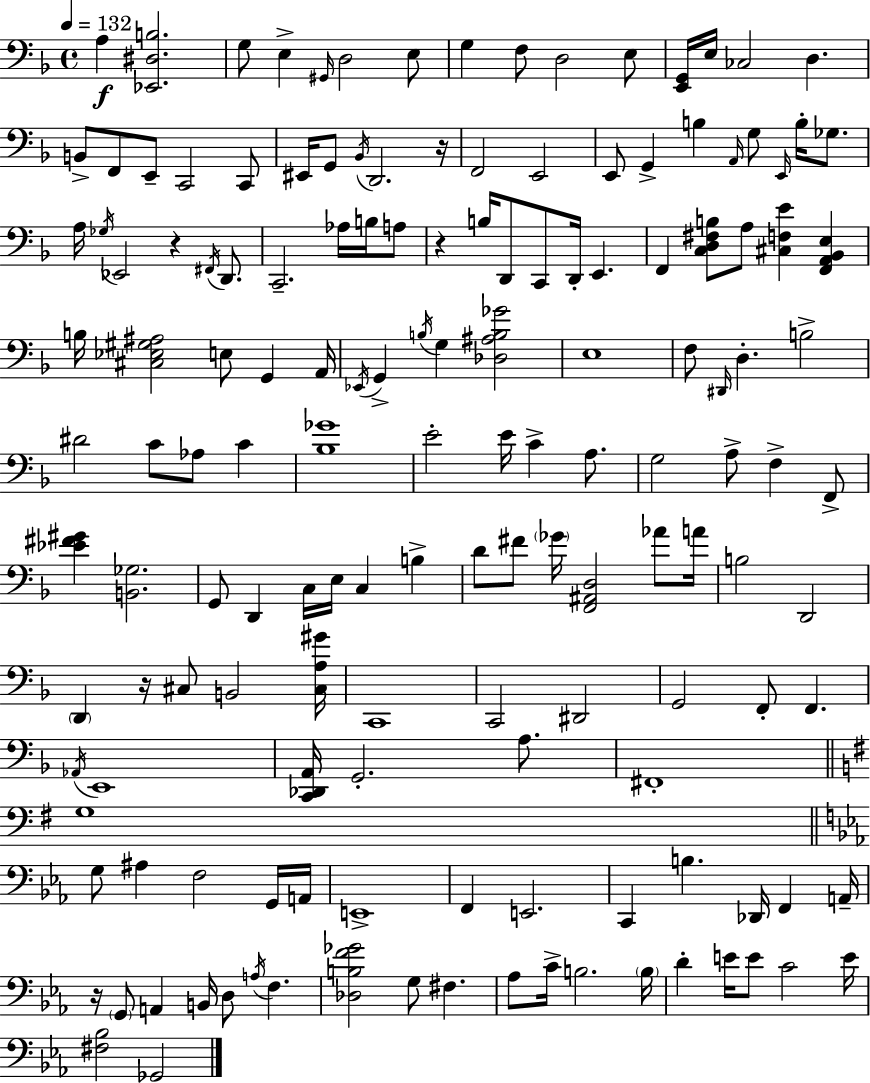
{
  \clef bass
  \time 4/4
  \defaultTimeSignature
  \key d \minor
  \tempo 4 = 132
  a4\f <ees, dis b>2. | g8 e4-> \grace { gis,16 } d2 e8 | g4 f8 d2 e8 | <e, g,>16 e16 ces2 d4. | \break b,8-> f,8 e,8-- c,2 c,8 | eis,16 g,8 \acciaccatura { bes,16 } d,2. r16 | f,2 e,2 | e,8 g,4-> b4 \grace { a,16 } g8 \grace { e,16 } b16-. ges8. | \break a16 \acciaccatura { ges16 } ees,2 r4 \acciaccatura { fis,16 } d,8. | c,2.-- aes16 b16 a8 | r4 b16 d,8 c,8 d,16-. e,4. | f,4 <c d fis b>8 a8 <cis f e'>4 <f, a, bes, e>4 | \break b16 <cis ees gis ais>2 e8 g,4 a,16 | \acciaccatura { ees,16 } g,4-> \acciaccatura { b16 } g4 <des ais b ges'>2 | e1 | f8 \grace { dis,16 } d4.-. b2-> | \break dis'2 c'8 aes8 c'4 | <bes ges'>1 | e'2-. e'16 c'4-> a8. | g2 a8-> f4-> f,8-> | \break <ees' fis' gis'>4 <b, ges>2. | g,8 d,4 c16 e16 c4 b4-> | d'8 fis'8 \parenthesize ges'16 <f, ais, d>2 aes'8 a'16 | b2 d,2 | \break \parenthesize d,4 r16 cis8 b,2 <cis a gis'>16 | c,1 | c,2 dis,2 | g,2 f,8-. f,4. | \break \acciaccatura { aes,16 } e,1 | <c, des, a,>16 g,2.-. a8. | fis,1-. | \bar "||" \break \key g \major g1 | \bar "||" \break \key ees \major g8 ais4 f2 g,16 a,16 | e,1-> | f,4 e,2. | c,4 b4. des,16 f,4 a,16-- | \break r16 \parenthesize g,8 a,4 b,16 d8 \acciaccatura { a16 } f4. | <des b f' ges'>2 g8 fis4. | aes8 c'16-> b2. \parenthesize b16 | d'4-. e'16 e'8 c'2 e'16 | \break <fis bes>2 ges,2 | \bar "|."
}